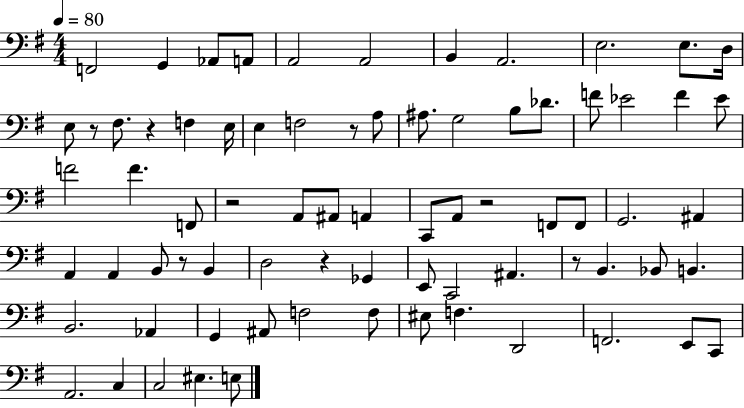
X:1
T:
M:4/4
L:1/8
Q:1/4=80
K:G clef=bass
=F,,4 G,,2 _A,, =A,, | A,,4 A,,4 | B,,2 A,,6 | E,6 E,3/2 D,/2 |
E, z F,3/2 z2 =F,2 E,/2 | E,2 =F,4 z A, | ^A,3/2 G,4 B, _D3/2 | =F _E4 =F2 _E |
=F4 =F3 =F,, | z4 A,, ^A,, =A,,2 | C,, A,, z4 =F,, =F,, | G,,6 ^A,,2 |
A,,2 A,,2 B,, z B,,2 | D,4 z2 _G,,2 | E,, C,,4 ^A,,3 | z B,,3 _B,, =B,,3 |
B,,6 _A,,2 | G,,2 ^A,, =F,4 =F, | ^E, =F,3 D,,4 | =F,,6 E,, C,, |
A,,6 C,2 | C,4 ^E,3 =E, |]